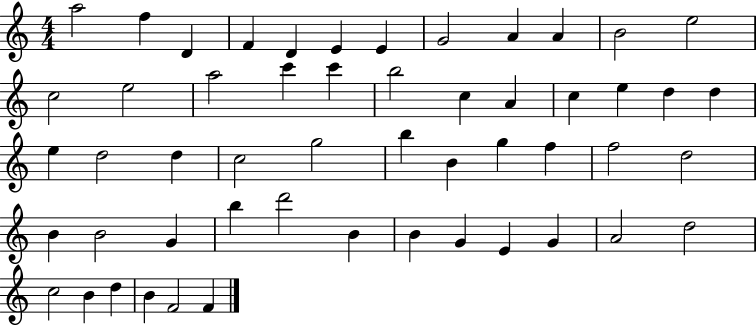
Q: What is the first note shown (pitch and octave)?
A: A5